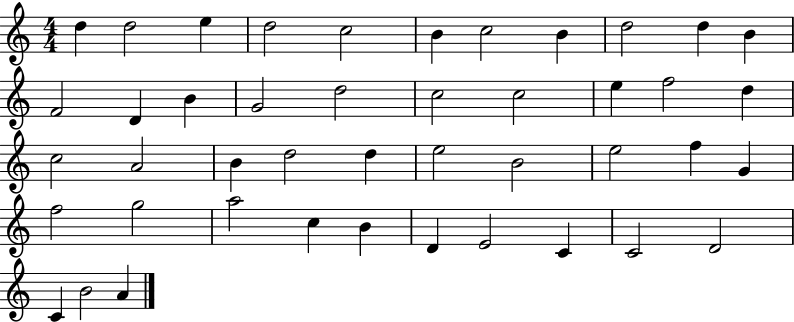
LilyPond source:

{
  \clef treble
  \numericTimeSignature
  \time 4/4
  \key c \major
  d''4 d''2 e''4 | d''2 c''2 | b'4 c''2 b'4 | d''2 d''4 b'4 | \break f'2 d'4 b'4 | g'2 d''2 | c''2 c''2 | e''4 f''2 d''4 | \break c''2 a'2 | b'4 d''2 d''4 | e''2 b'2 | e''2 f''4 g'4 | \break f''2 g''2 | a''2 c''4 b'4 | d'4 e'2 c'4 | c'2 d'2 | \break c'4 b'2 a'4 | \bar "|."
}